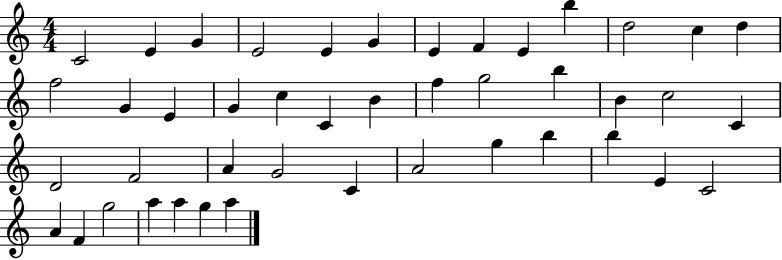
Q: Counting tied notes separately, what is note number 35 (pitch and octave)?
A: B5